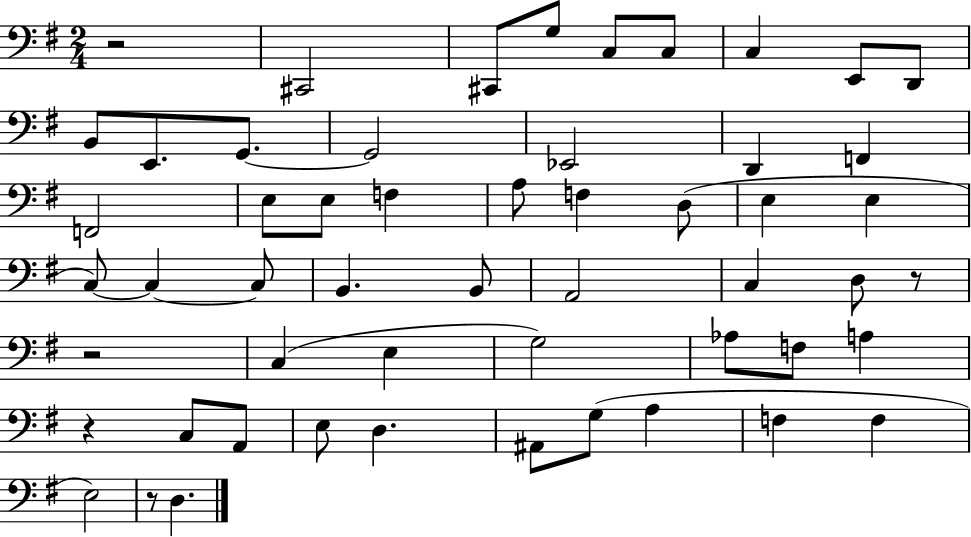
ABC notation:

X:1
T:
M:2/4
L:1/8
K:G clef=bass
z4 | ^C,,4 | ^C,, G, =C, =C, | C,2 E,, D,, |
B,, E,,3/2 G,,3/2- | G,,4 | _E,,4 | D,,2 =F,,2 |
=F,,4 | E, E, =F,2 | A, =F,2 (D, | E,2 E,2 |
C,-) C,2- C, | B,,3 B,, | A,,4 | C,2 D, z |
z4 | (C,2 E,2 | G,4) | _A, =F, =A,2 |
z2 C, A,, | E, D,3 | ^A,, (G, =A,2 | =F,2 =F,2 |
E,4) | z D,3 |]